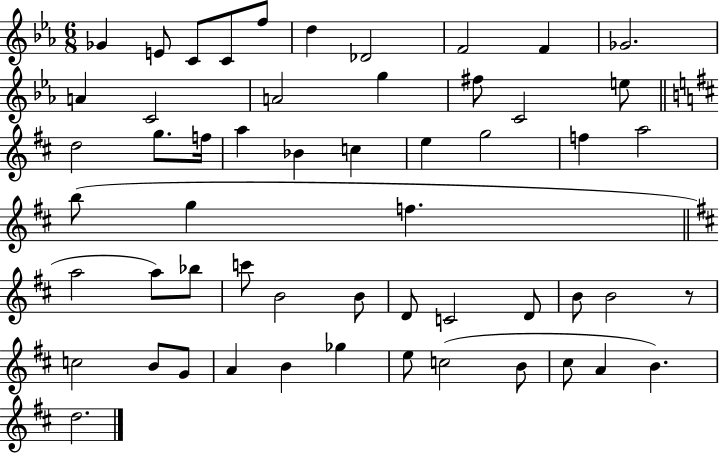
Gb4/q E4/e C4/e C4/e F5/e D5/q Db4/h F4/h F4/q Gb4/h. A4/q C4/h A4/h G5/q F#5/e C4/h E5/e D5/h G5/e. F5/s A5/q Bb4/q C5/q E5/q G5/h F5/q A5/h B5/e G5/q F5/q. A5/h A5/e Bb5/e C6/e B4/h B4/e D4/e C4/h D4/e B4/e B4/h R/e C5/h B4/e G4/e A4/q B4/q Gb5/q E5/e C5/h B4/e C#5/e A4/q B4/q. D5/h.